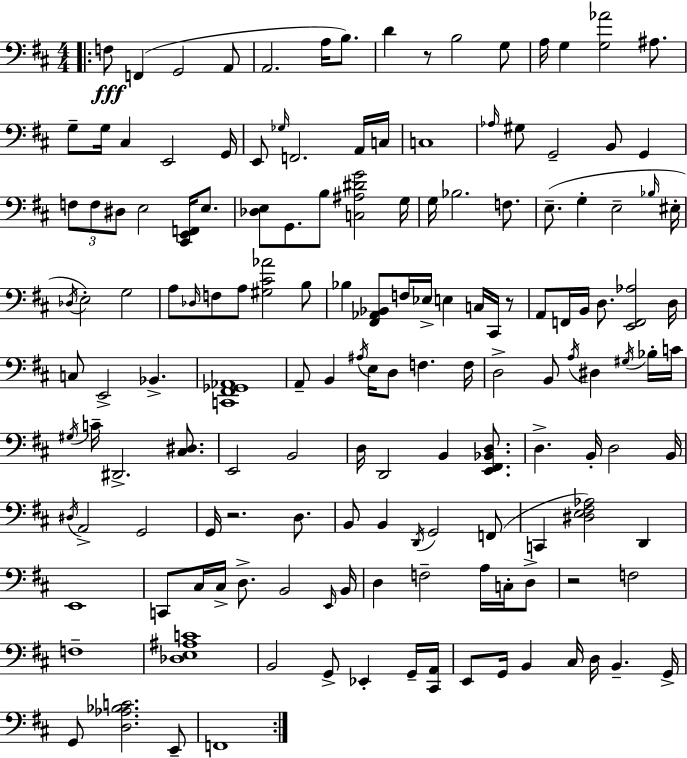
X:1
T:
M:4/4
L:1/8
K:D clef=bass
|: !fff!=F, (=F,,2 G,,4 A,, | A,,6 A,/2 B,3/2) | D2 z B,4 G, | A,/2 G,2 [G,_A]4 ^A,3/2 |
!tenuto!G, G,/2 C,2 E,,4 G,,/2 | E,, {_G,/2} =F,,6 A,,/2 =C,/2 | =C,8 | {_A,/2} ^G, !tenuto!=G,,4 B,, =G,,2 |
(3=F, =F, ^D, E,4 [C,,E,,=F,,]/2 E,3/2 | [_D,E,] G,,3/2 B, [=C,^A,^DG]4 G,/2 | G,/2 _B,6 =F,3/2 | (!tenuto!E,3/2 .G,2 !tenuto!E,4 {_B,/2} .^E,/2 |
{/_D,/2} .E,4) G,4 | A, {_D,/2} =F, A, [^G,C_A]4 B, | _B,2 [F,,_A,,_B,,] =F,/2 !accent!_E,/2 =E,2 =C,/2 ^C,,/2 z | A,, =F,,/2 B,,/2 D,3/2 [E,,=F,,_A,]4 D,/2 |
=C, !accent!E,,4 !accent!_B,,3 | [=C,,F,,_G,,_A,,]8 | !tenuto!A,, B,,2 {/^A,/2} E,/2 D, =F,3 =F,/2 | !accent!D,4 B,, {/A,/2} ^D,2 {/^G,/2} ._B,/2 =C/2 |
{/^G,/2} !tenuto!=C/2 !accent!^D,,6 [^C,^D,]3/2 | E,,4 B,,4 | D,/2 D,,4 B,,2 [E,,F,,_B,,D,]3/2 | !accent!D,3 .B,,/2 D,4 B,,/2 |
{/^D,/2} !accent!A,,4 G,,4 | G,,/2 z6 D,3/2 | B,, B,,2 {/D,,/2} G,,4 (=F,, | =C,,2 [^D,E,F,_A,]4) =D,,2 |
E,,8 | =C,, ^C,/2 !accent!^C,/2 !accent!D,3/2 B,,4 {E,,/2} B,,/2 | D,2 !tenuto!=F,4 A,/2 .=C,/2 !accent!D, | z4 =F,4 |
!tenuto!=F,8 | [_D,E,^A,=C]8 | B,,4 !accent!G,, ._E,,2 !tenuto!G,,/2 [C,,A,,]/2 | E,, G,,/2 B,,2 C,/2 D,/2 !tenuto!B,,3 !accent!G,,/2 |
G,, [D,_A,_B,=C]6 !tenuto!E,, | =F,,8 :|